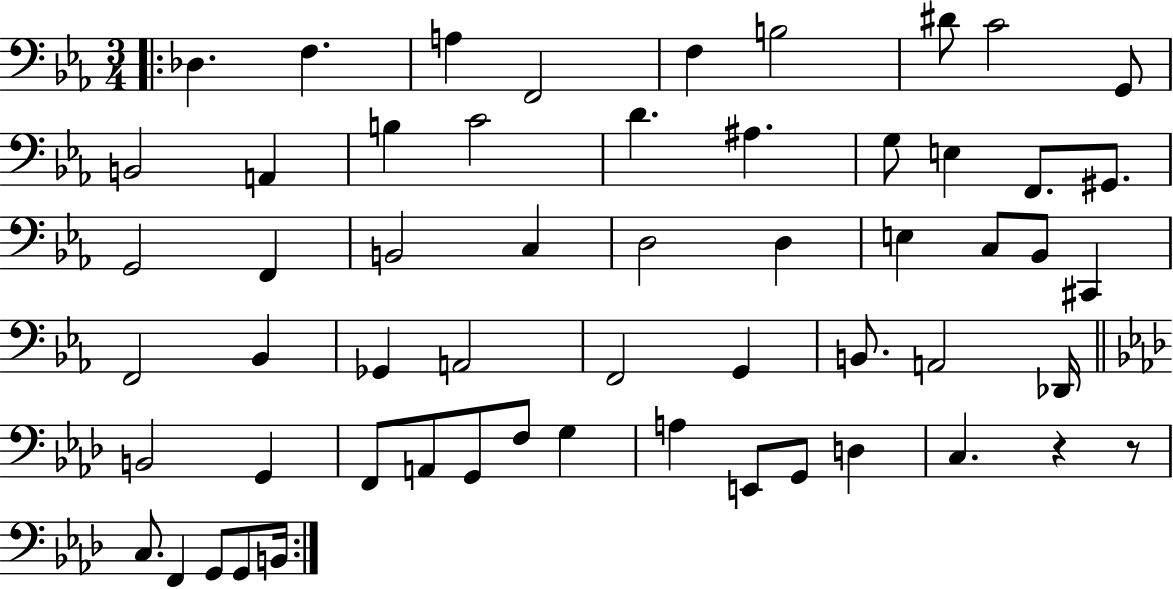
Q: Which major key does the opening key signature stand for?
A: Eb major